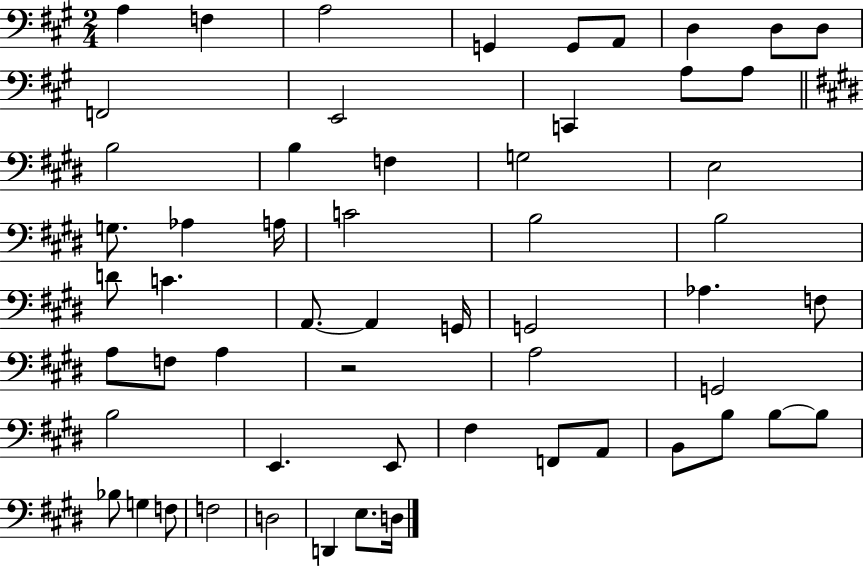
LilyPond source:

{
  \clef bass
  \numericTimeSignature
  \time 2/4
  \key a \major
  a4 f4 | a2 | g,4 g,8 a,8 | d4 d8 d8 | \break f,2 | e,2 | c,4 a8 a8 | \bar "||" \break \key e \major b2 | b4 f4 | g2 | e2 | \break g8. aes4 a16 | c'2 | b2 | b2 | \break d'8 c'4. | a,8.~ a,4 g,16 | g,2 | aes4. f8 | \break a8 f8 a4 | r2 | a2 | g,2 | \break b2 | e,4. e,8 | fis4 f,8 a,8 | b,8 b8 b8~ b8 | \break bes8 g4 f8 | f2 | d2 | d,4 e8. d16 | \break \bar "|."
}